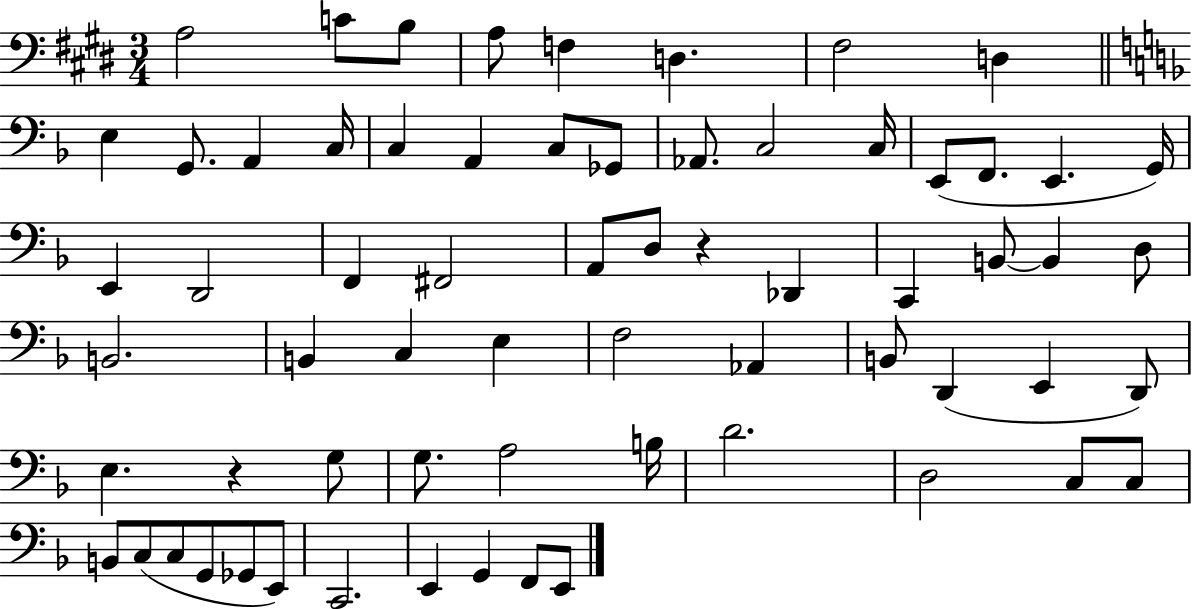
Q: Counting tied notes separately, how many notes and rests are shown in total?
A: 66